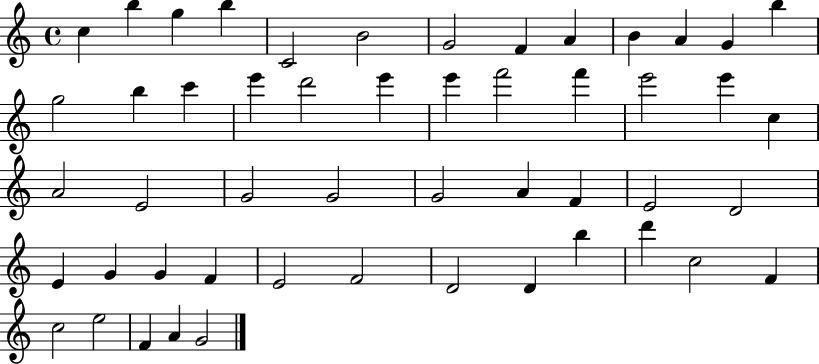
{
  \clef treble
  \time 4/4
  \defaultTimeSignature
  \key c \major
  c''4 b''4 g''4 b''4 | c'2 b'2 | g'2 f'4 a'4 | b'4 a'4 g'4 b''4 | \break g''2 b''4 c'''4 | e'''4 d'''2 e'''4 | e'''4 f'''2 f'''4 | e'''2 e'''4 c''4 | \break a'2 e'2 | g'2 g'2 | g'2 a'4 f'4 | e'2 d'2 | \break e'4 g'4 g'4 f'4 | e'2 f'2 | d'2 d'4 b''4 | d'''4 c''2 f'4 | \break c''2 e''2 | f'4 a'4 g'2 | \bar "|."
}